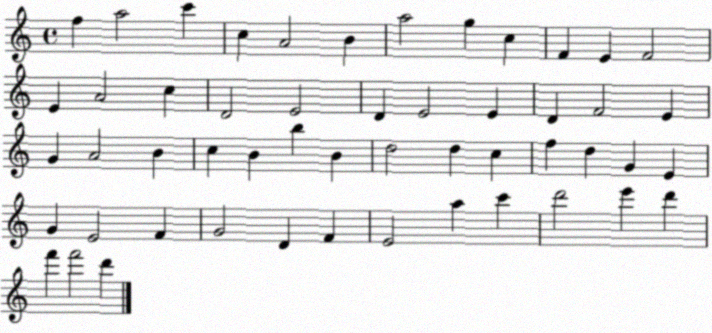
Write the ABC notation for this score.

X:1
T:
M:C
L:1/8
K:C
f2 a4 c'2 | c2 A4 B2 | a4 g2 c2 | F2 E2 F4 |
E2 A4 c2 | D4 E4 | D2 E4 E2 | D2 F4 E2 |
G2 A4 B2 | c2 B2 b2 B2 | d4 d2 c2 | f2 d2 G2 E2 |
G2 E4 F2 | G4 D2 F2 | E4 a2 c'2 | d'4 e'2 d'2 |
f'2 f'4 d'2 |]